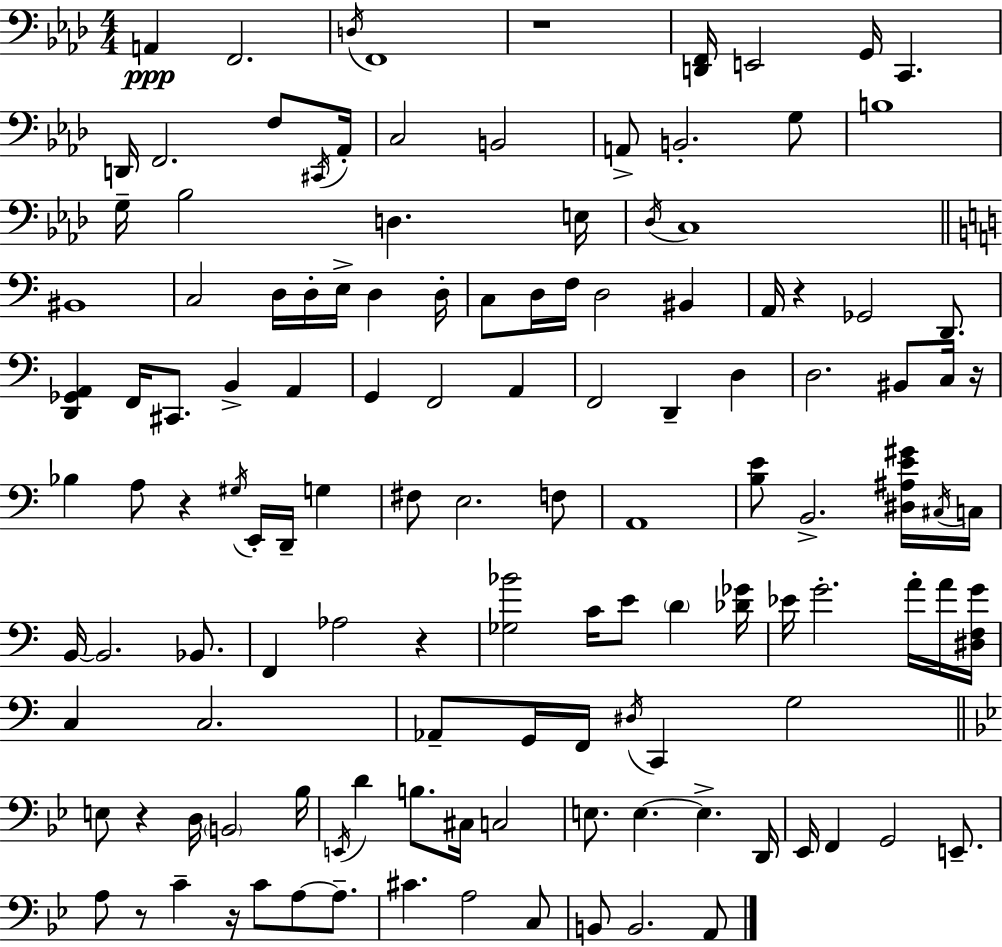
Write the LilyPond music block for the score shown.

{
  \clef bass
  \numericTimeSignature
  \time 4/4
  \key aes \major
  a,4\ppp f,2. | \acciaccatura { d16 } f,1 | r1 | <d, f,>16 e,2 g,16 c,4. | \break d,16 f,2. f8 \acciaccatura { cis,16 } aes,16-. | c2 b,2 | a,8-> b,2.-. g8 | b1 | \break g16-- bes2 d4. e16 | \acciaccatura { des16 } c1 | \bar "||" \break \key c \major bis,1 | c2 d16 d16-. e16-> d4 d16-. | c8 d16 f16 d2 bis,4 | a,16 r4 ges,2 d,8. | \break <d, ges, a,>4 f,16 cis,8. b,4-> a,4 | g,4 f,2 a,4 | f,2 d,4-- d4 | d2. bis,8 c16 r16 | \break bes4 a8 r4 \acciaccatura { gis16 } e,16-. d,16-- g4 | fis8 e2. f8 | a,1 | <b e'>8 b,2.-> <dis ais e' gis'>16 \acciaccatura { cis16 } c16 | \break b,16~ b,2. bes,8. | f,4 aes2 r4 | <ges bes'>2 c'16 e'8 \parenthesize d'4 <des' ges'>16 | ees'16 g'2.-. a'16-. a'16 <dis f g'>16 | \break c4 c2. | aes,8-- g,16 f,16 \acciaccatura { dis16 } c,4 g2 | \bar "||" \break \key bes \major e8 r4 d16 \parenthesize b,2 bes16 | \acciaccatura { e,16 } d'4 b8. cis16 c2 | e8. e4.~ e4.-> d,16 | ees,16 f,4 g,2 e,8.-- | \break a8 r8 c'4-- r16 c'8 a8~ a8.-- | cis'4. a2 c8 | b,8 b,2. a,8 | \bar "|."
}